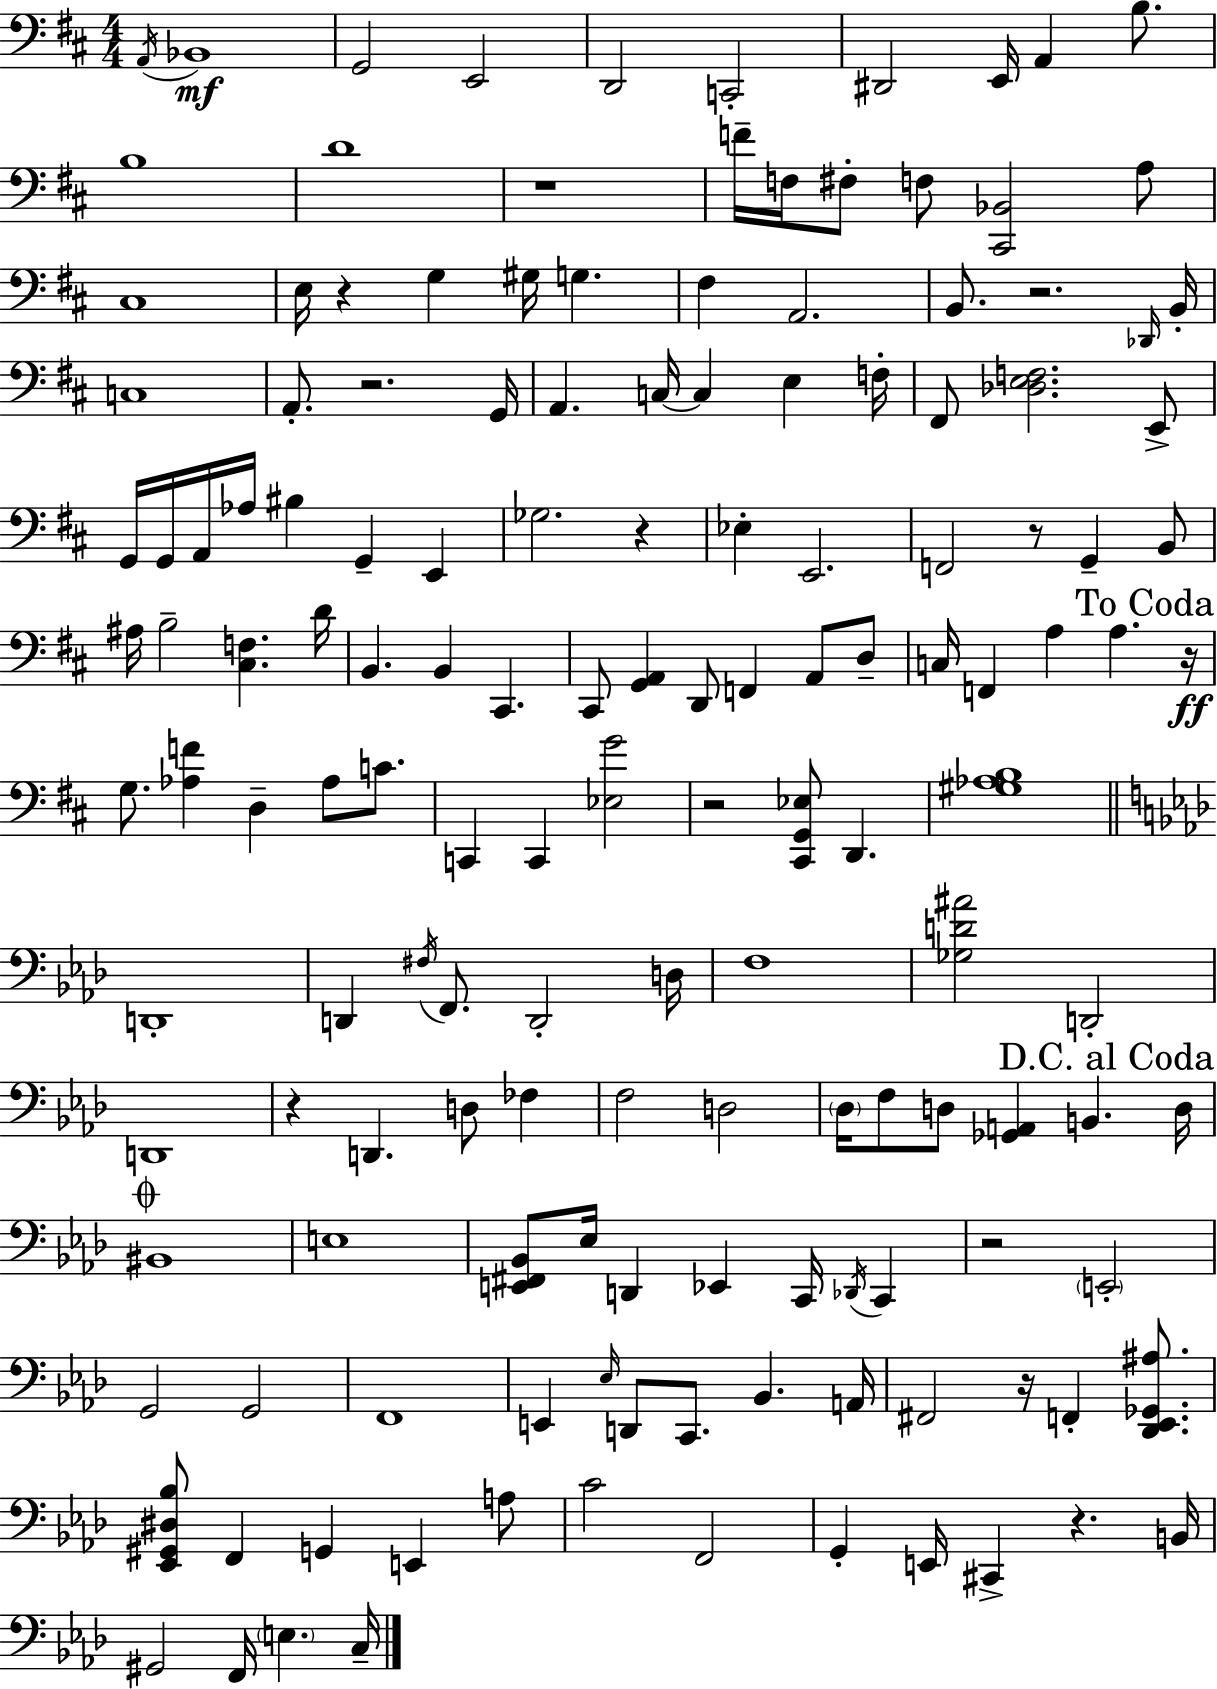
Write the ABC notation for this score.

X:1
T:
M:4/4
L:1/8
K:D clef=bass
{/A,,/2} !mf!_B,,8 | G,,4 E,,4 | D,,4 .=C,,4 | ^D,,4 E,,/2 A,,2 B,3/2 |
B,8 | D8 | z8 | !tenuto!=F/2 =F,/2 .^F, =F, [C,,_B,,]4 A, |
C,8 | E,/2 z2 G,2 ^G,/2 =G,3 | F,2 A,,6 | B,,3/2 z6 {_D,,/2} .B,,/2 |
=C,8 | .A,,3/2 z6 G,,/2 | A,,3 =C,/2- =C,2 E,2 .=F,/2 | F,, [_D,E,=F,]6 !accent!E,, |
G,,/2 G,,/2 A,,/2 _A,/2 ^B,2 !tenuto!G,,2 E,,2 | _G,6 z2 | ._E,2 =E,,6 | =F,,4 z !tenuto!G,,2 B,, |
^A,/2 !tenuto!B,4 [C,=F,]3 D/2 | B,,3 B,,2 C,,3 | C,, [G,,A,,]2 D,, =F,,2 A,, !tenuto!D, | =C,/2 =F,,2 A,2 A,3 !ff!z/2 "^To Coda"|
G,3/2 [_A,=F]2 !tenuto!D,2 _A, =C3/2 | =C,,2 =C,,2 [_E,G]4 | z4 [C,,G,,_E,] D,,3 | [^G,_A,B,]8 ||
K:Fm clef=bass
.=D,,8 | =D,,2 {/^F,/2} =F,,3/2 .=D,,4 =D,/2 | F,8 | [_G,=D^A]4 .=D,,4 |
=D,,8 | z2 =D,,3 =D, _F,2 | F,4 =D,4 | D,/2 F, =D, [_G,,=A,,]2 =B,,3 =D,/2 "^D.C. al Coda"|
!coda!^B,,8 | =E,8 | [=E,,^F,,B,,] _E,/2 =D,,2 _E,,2 C,,/2 {/_D,,/2} C,,2 | z4 .=E,,4 |
G,,4 G,,4 | F,,8 | =E,,2 {_E,/2} =D,, C,,3/2 B,,3 =A,,/2 | ^F,,4 z/2 .=F,,2 [D,,E,,_G,,^A,]3/2 |
[E,,^G,,^D,B,] F,,2 =G,,2 =E,,2 =A, | C4 F,,4 | .G,,2 =E,,/2 !accent!^C,,2 z3 =B,,/2 | ^G,,4 F,,/2 =E,3 !tenuto!C,/2 |]